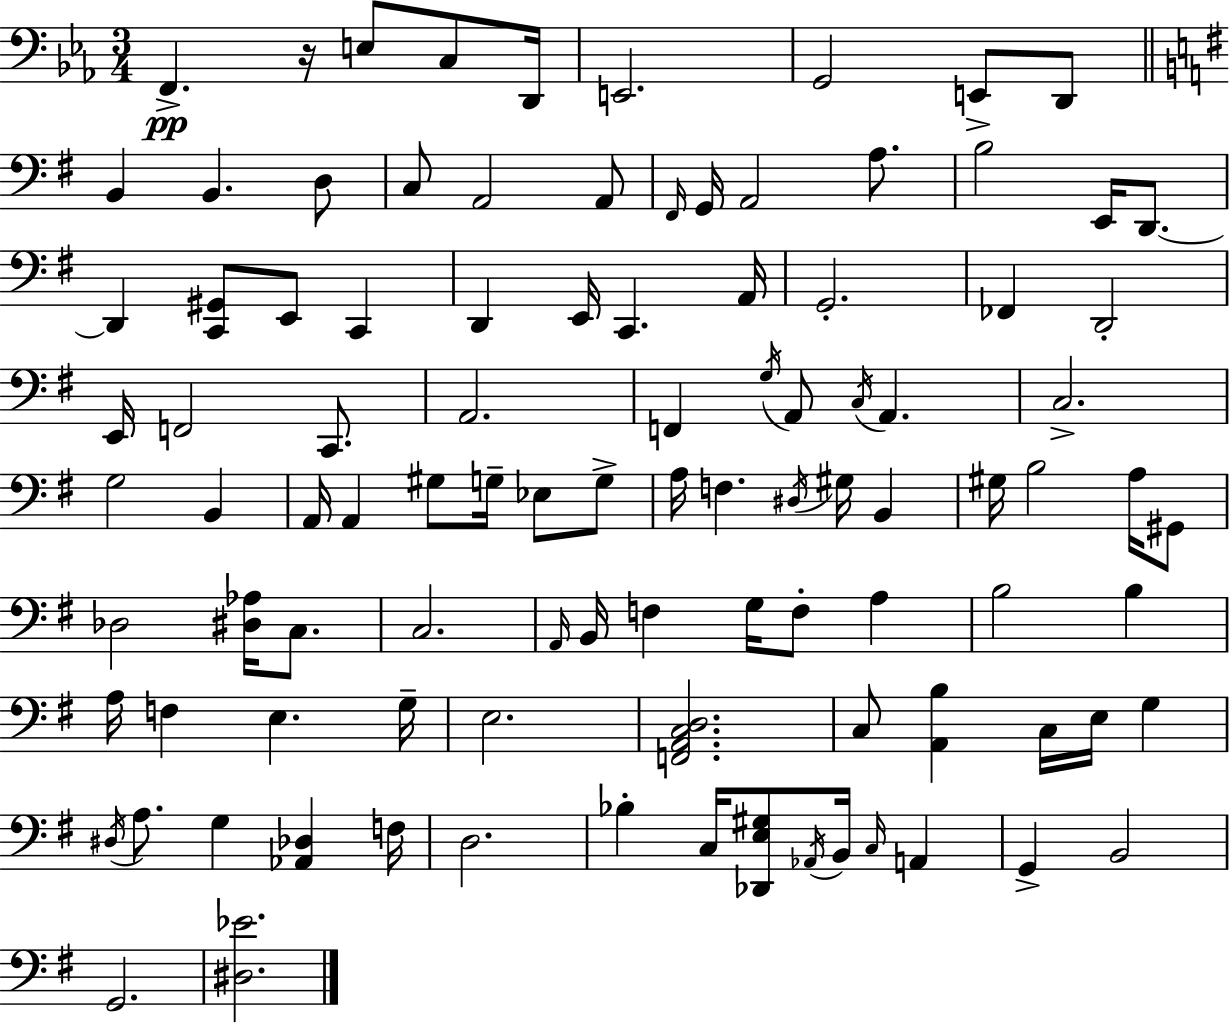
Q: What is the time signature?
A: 3/4